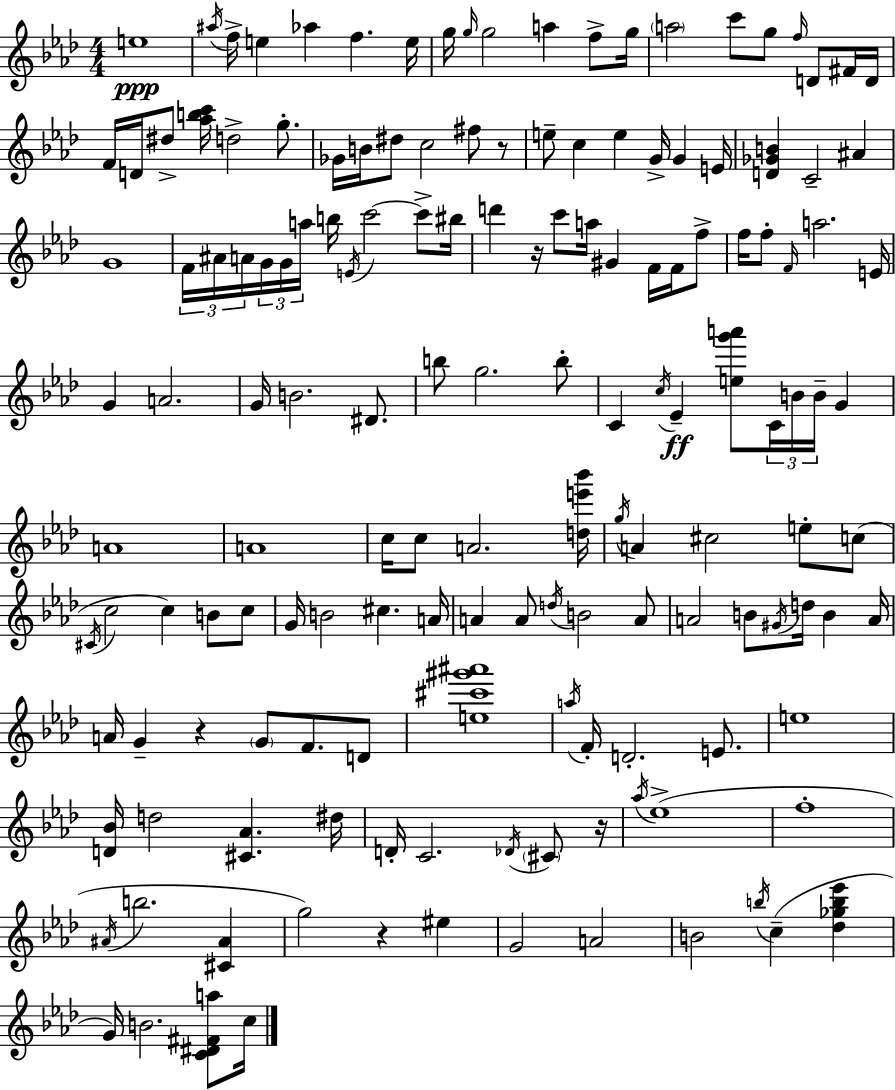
{
  \clef treble
  \numericTimeSignature
  \time 4/4
  \key aes \major
  e''1\ppp | \acciaccatura { ais''16 } f''16-> e''4 aes''4 f''4. e''16 | g''16 \grace { g''16 } g''2 a''4 f''8-> g''16 | \parenthesize a''2 c'''8 g''8 \grace { f''16 } d'8 fis'16 d'16 | \break f'16 d'16 dis''8-> <aes'' b'' c'''>16 d''2-> g''8.-. | ges'16 b'16 dis''8 c''2 fis''8 r8 | e''8-- c''4 e''4 g'16-> g'4 e'16 | <d' ges' b'>4 c'2-- ais'4 | \break g'1 | \tuplet 3/2 { f'16 ais'16 a'16 } \tuplet 3/2 { g'16 g'16 a''16 } b''16 \acciaccatura { e'16 } c'''2~ c'''8-> bis''16 | d'''4 r16 c'''8 a''16 gis'4 f'16 f'16 f''8-> | f''16 f''8-. \grace { f'16 } a''2. e'16 | \break g'4 a'2. | g'16 b'2. dis'8. | b''8 g''2. b''8-. | c'4 \acciaccatura { c''16 } ees'4--\ff <e'' g''' a'''>8 \tuplet 3/2 { c'16 b'16 b'16-- } g'4 | \break a'1 | a'1 | c''16 c''8 a'2. <d'' e''' bes'''>16 | \acciaccatura { g''16 } a'4 cis''2 e''8-. c''8( | \break \acciaccatura { cis'16 } c''2 c''4) b'8 c''8 | g'16 b'2 cis''4. a'16 | a'4 a'8 \acciaccatura { d''16 } b'2 a'8 | a'2 b'8 \acciaccatura { gis'16 } d''16 b'4 a'16 | \break a'16 g'4-- r4 \parenthesize g'8 f'8. d'8 | <e'' cis''' gis''' ais'''>1 | \acciaccatura { a''16 } f'16-. d'2.-. e'8. | e''1 | \break <d' bes'>16 d''2 <cis' aes'>4. dis''16 | d'16-. c'2. \acciaccatura { des'16 } \parenthesize cis'8 r16 | \acciaccatura { aes''16 } ees''1->( | f''1-. | \break \acciaccatura { ais'16 } b''2. <cis' ais'>4 | g''2) r4 eis''4 | g'2 a'2 | b'2 \acciaccatura { b''16 }( c''4-- <des'' ges'' b'' ees'''>4 | \break g'16) b'2. <c' dis' fis' a''>8 c''16 | \bar "|."
}